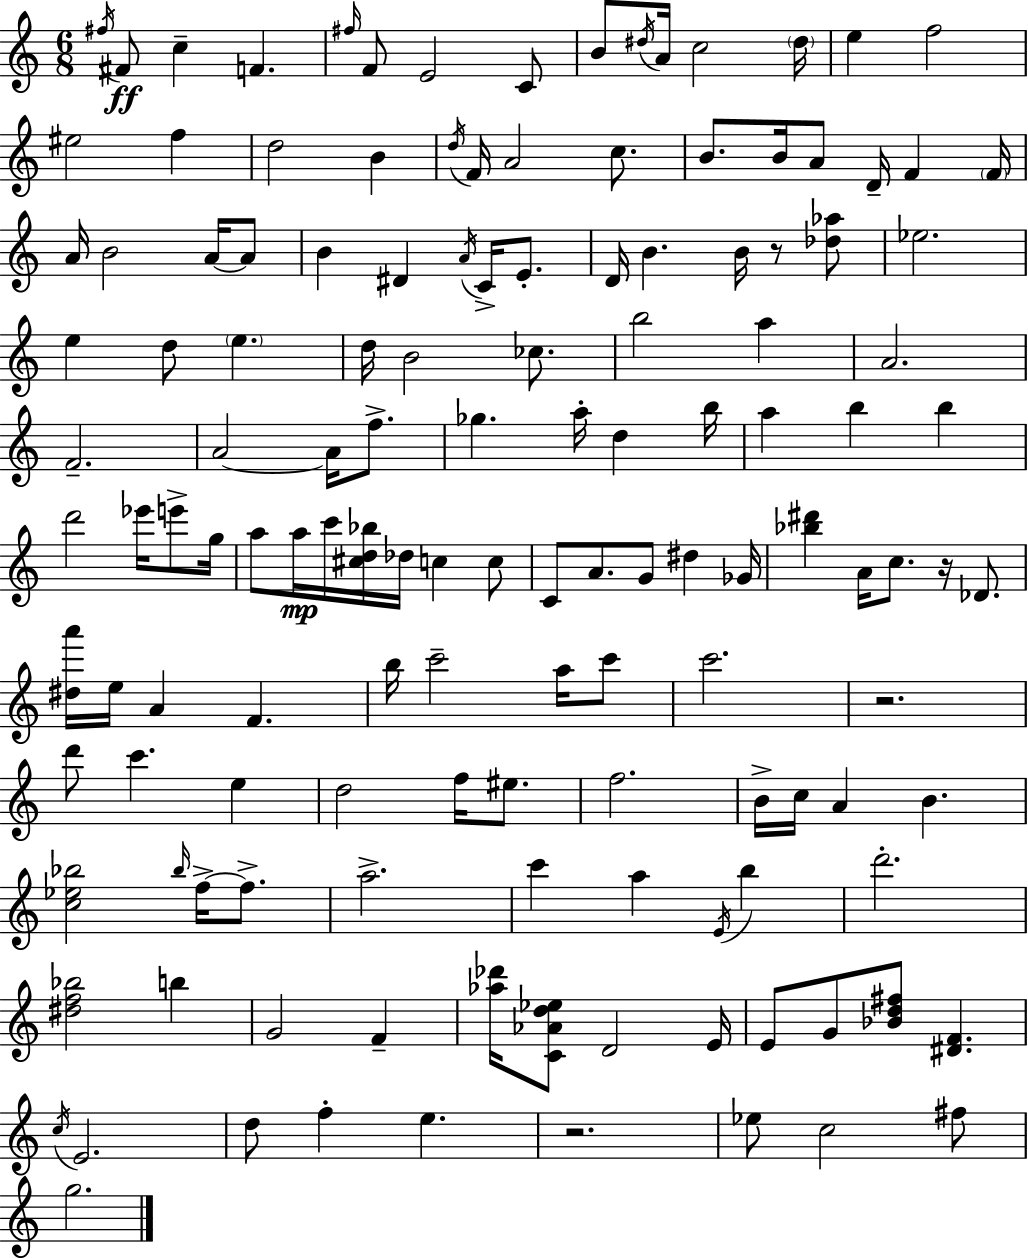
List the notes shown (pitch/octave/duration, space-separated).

{F#5/s} F#4/e C5/q F4/q. {F#5/s} F4/e E4/h C4/e B4/e {D#5/s} A4/s C5/h D#5/s E5/q F5/h E#5/h F5/q D5/h B4/q {D5/s} F4/s A4/h C5/e. B4/e. B4/s A4/e D4/s F4/q F4/s A4/s B4/h A4/s A4/e B4/q D#4/q {A4/s} C4/s E4/e. D4/s B4/q. B4/s R/e [Db5,Ab5]/e Eb5/h. E5/q D5/e E5/q. D5/s B4/h Cb5/e. B5/h A5/q A4/h. F4/h. A4/h A4/s F5/e. Gb5/q. A5/s D5/q B5/s A5/q B5/q B5/q D6/h Eb6/s E6/e G5/s A5/e A5/s C6/s [C#5,D5,Bb5]/s Db5/s C5/q C5/e C4/e A4/e. G4/e D#5/q Gb4/s [Bb5,D#6]/q A4/s C5/e. R/s Db4/e. [D#5,A6]/s E5/s A4/q F4/q. B5/s C6/h A5/s C6/e C6/h. R/h. D6/e C6/q. E5/q D5/h F5/s E#5/e. F5/h. B4/s C5/s A4/q B4/q. [C5,Eb5,Bb5]/h {Bb5/s} F5/s F5/e. A5/h. C6/q A5/q {E4/s} B5/q D6/h. [D#5,F5,Bb5]/h B5/q G4/h F4/q [Ab5,Db6]/s [C4,Ab4,D5,Eb5]/e D4/h E4/s E4/e G4/e [Bb4,D5,F#5]/e [D#4,F4]/q. {C5/s} E4/h. D5/e F5/q E5/q. R/h. Eb5/e C5/h F#5/e G5/h.